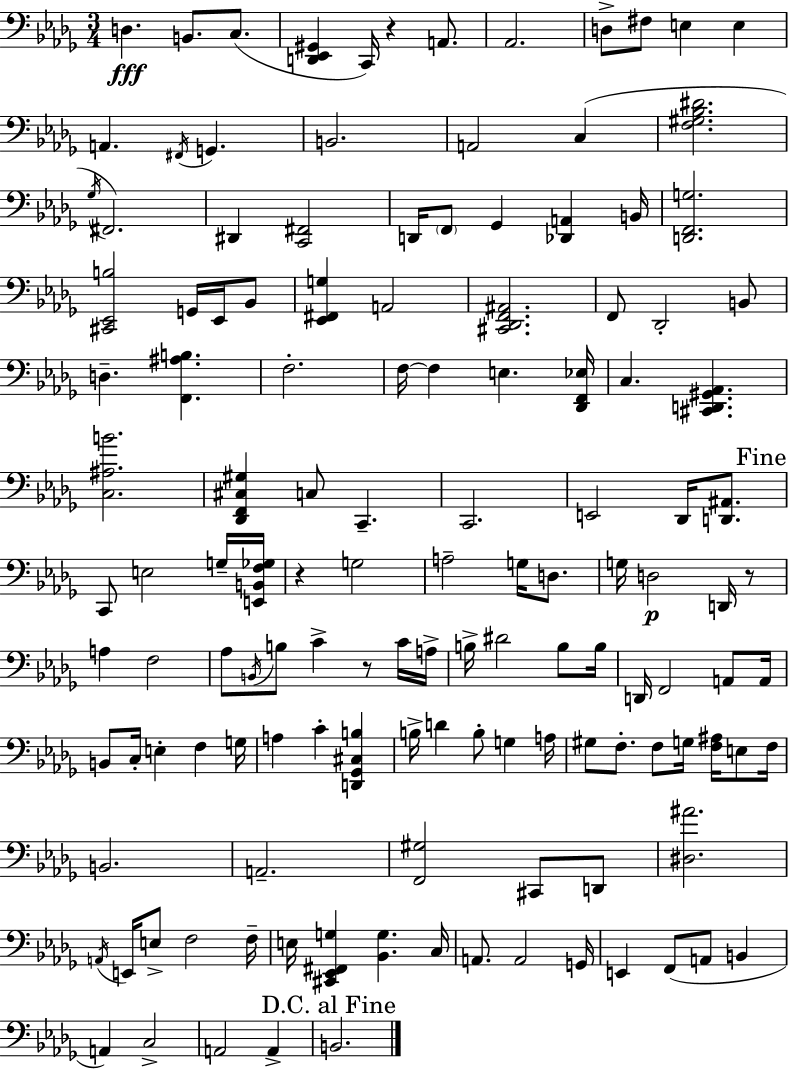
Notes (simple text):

D3/q. B2/e. C3/e. [D2,Eb2,G#2]/q C2/s R/q A2/e. Ab2/h. D3/e F#3/e E3/q E3/q A2/q. {F#2/s} G2/q. B2/h. A2/h C3/q [F3,G#3,Bb3,D#4]/h. {Gb3/s} F#2/h. D#2/q [C2,F#2]/h D2/s F2/e Gb2/q [Db2,A2]/q B2/s [D2,F2,G3]/h. [C#2,Eb2,B3]/h G2/s Eb2/s Bb2/e [Eb2,F#2,G3]/q A2/h [C#2,Db2,F2,A#2]/h. F2/e Db2/h B2/e D3/q. [F2,A#3,B3]/q. F3/h. F3/s F3/q E3/q. [Db2,F2,Eb3]/s C3/q. [C#2,D2,G#2,Ab2]/q. [C3,A#3,B4]/h. [Db2,F2,C#3,G#3]/q C3/e C2/q. C2/h. E2/h Db2/s [D2,A#2]/e. C2/e E3/h G3/s [E2,B2,F3,Gb3]/s R/q G3/h A3/h G3/s D3/e. G3/s D3/h D2/s R/e A3/q F3/h Ab3/e {B2/s} B3/e C4/q R/e C4/s A3/s B3/s D#4/h B3/e B3/s D2/s F2/h A2/e A2/s B2/e C3/s E3/q F3/q G3/s A3/q C4/q [D2,Gb2,C#3,B3]/q B3/s D4/q B3/e G3/q A3/s G#3/e F3/e. F3/e G3/s [F3,A#3]/s E3/e F3/s B2/h. A2/h. [F2,G#3]/h C#2/e D2/e [D#3,A#4]/h. {A2/s} E2/s E3/e F3/h F3/s E3/s [C#2,Eb2,F#2,G3]/q [Bb2,G3]/q. C3/s A2/e. A2/h G2/s E2/q F2/e A2/e B2/q A2/q C3/h A2/h A2/q B2/h.